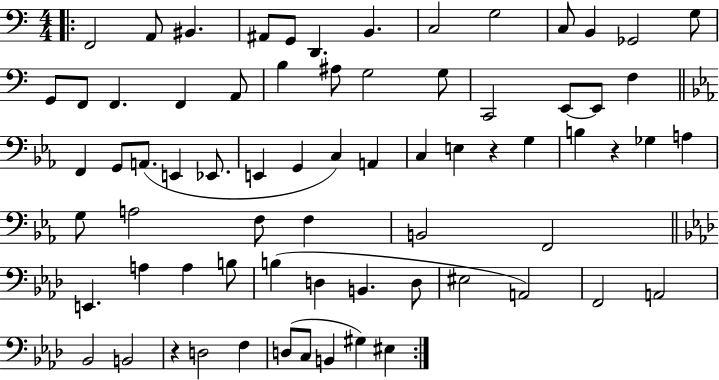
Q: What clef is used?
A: bass